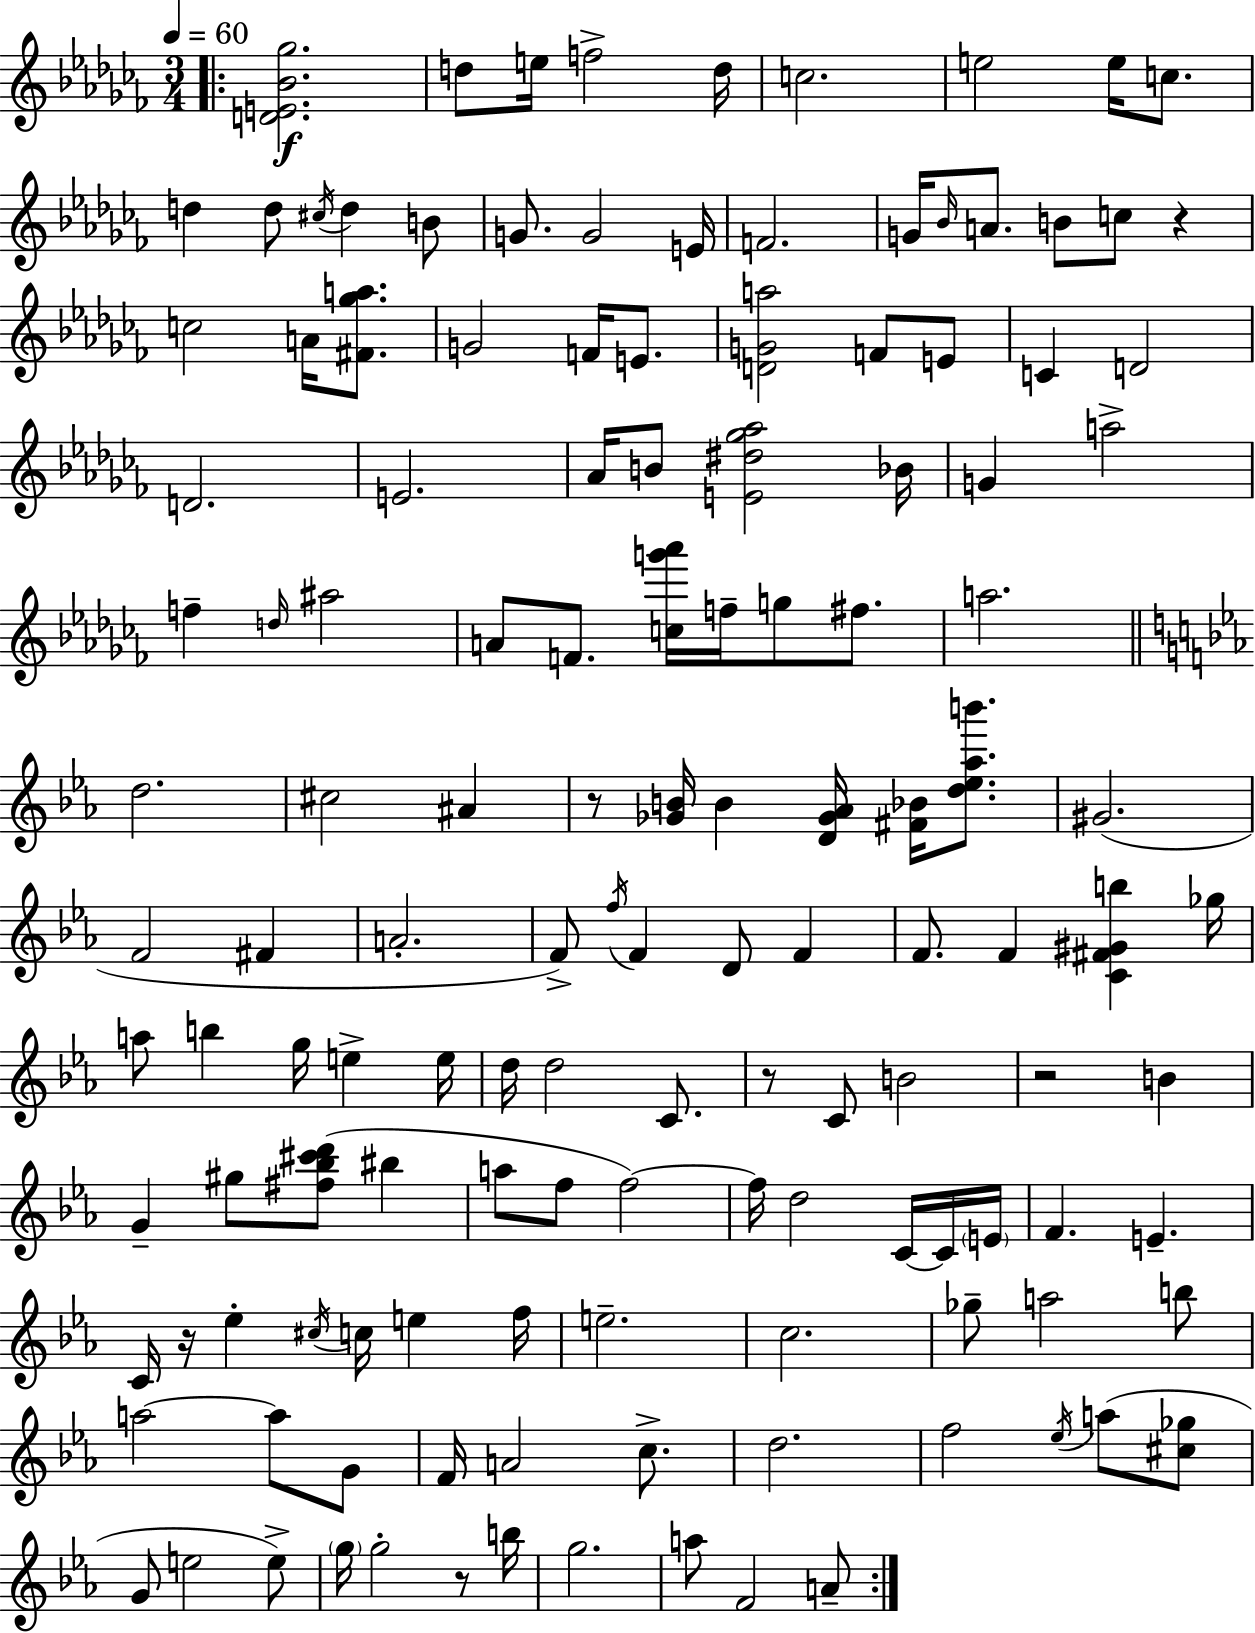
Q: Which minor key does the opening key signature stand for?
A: Ab minor